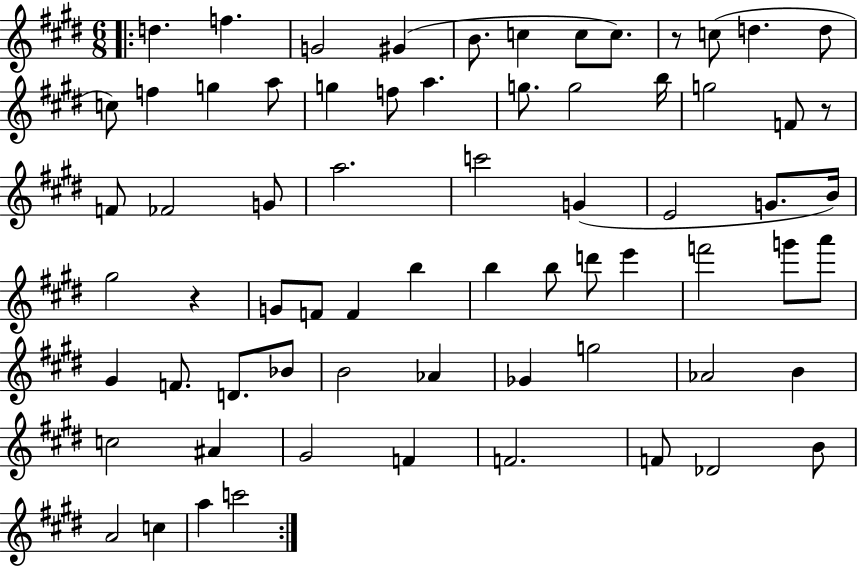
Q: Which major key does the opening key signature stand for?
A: E major